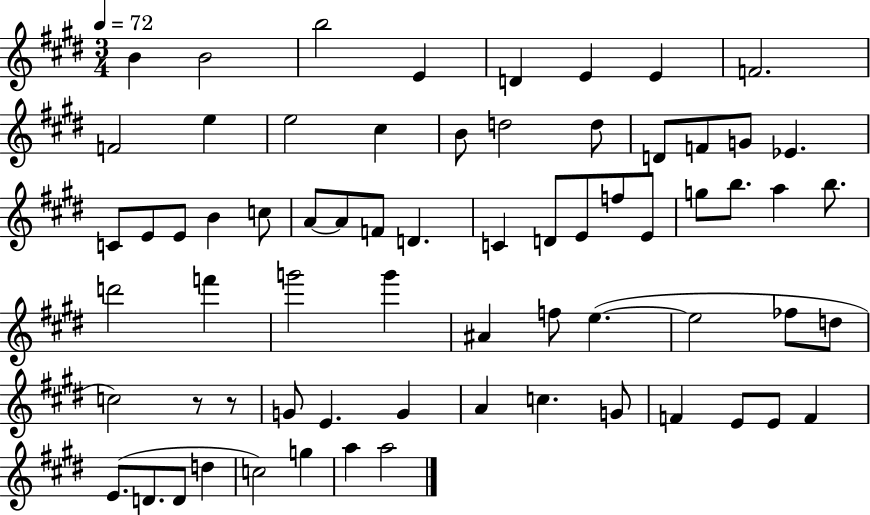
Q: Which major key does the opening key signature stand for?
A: E major